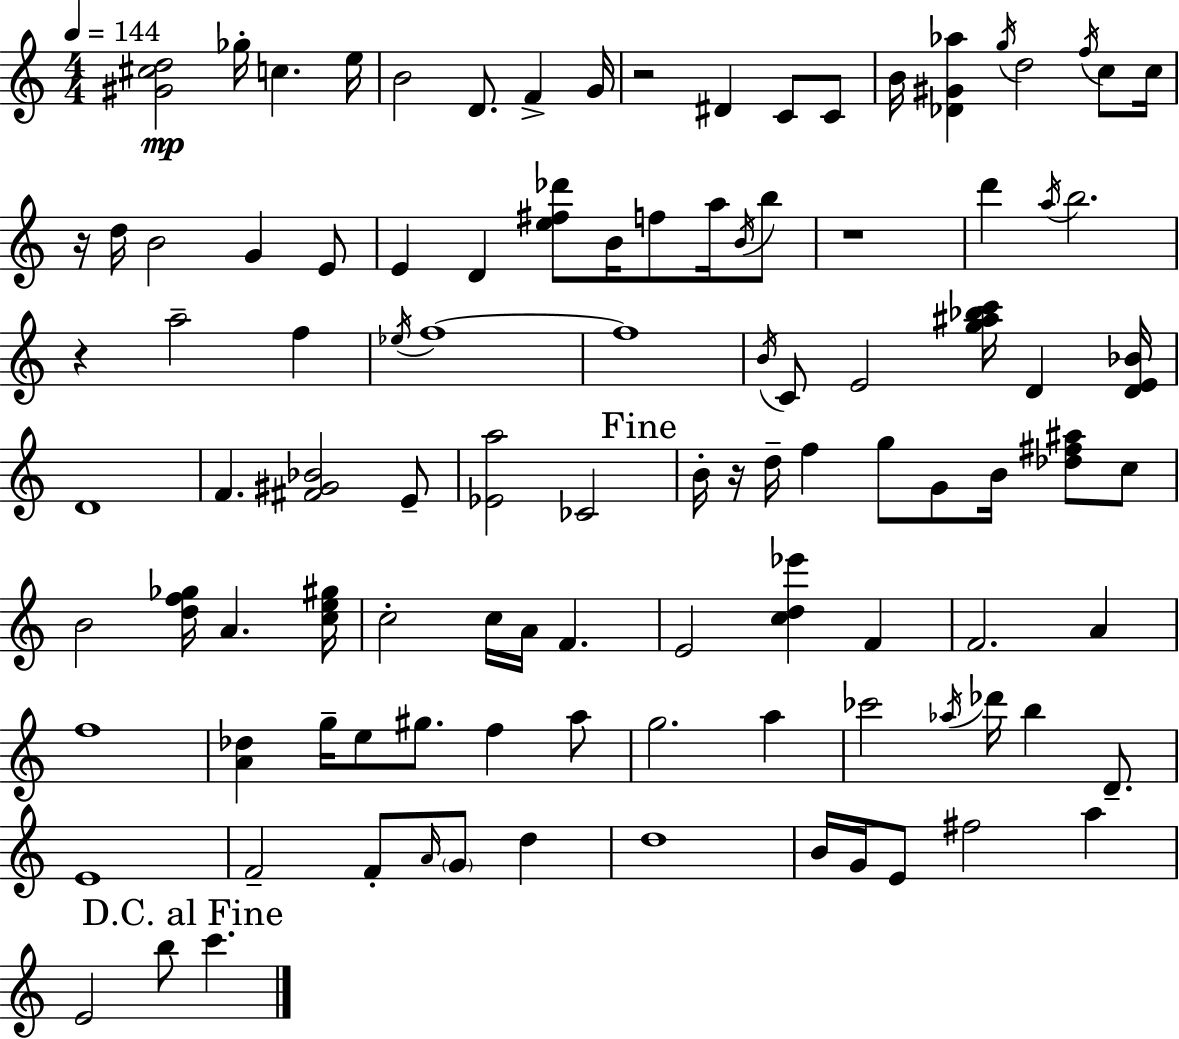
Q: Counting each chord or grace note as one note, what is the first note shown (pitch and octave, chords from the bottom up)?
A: [G#4,C#5,D5]